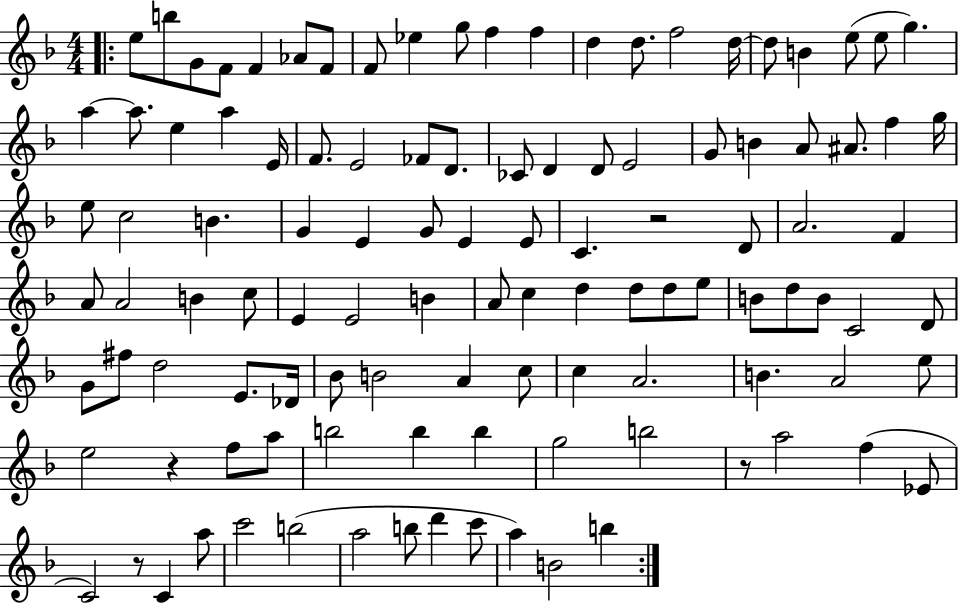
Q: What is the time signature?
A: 4/4